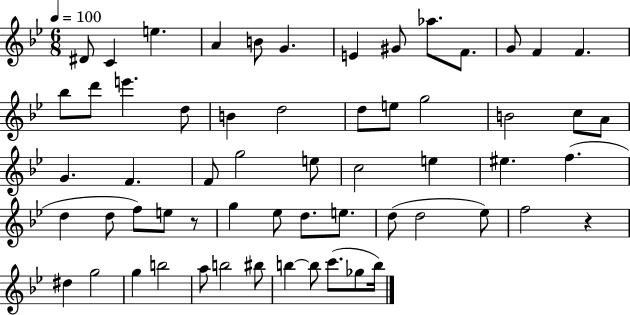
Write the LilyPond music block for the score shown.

{
  \clef treble
  \numericTimeSignature
  \time 6/8
  \key bes \major
  \tempo 4 = 100
  dis'8 c'4 e''4. | a'4 b'8 g'4. | e'4 gis'8 aes''8. f'8. | g'8 f'4 f'4. | \break bes''8 d'''8 e'''4. d''8 | b'4 d''2 | d''8 e''8 g''2 | b'2 c''8 a'8 | \break g'4. f'4. | f'8 g''2 e''8 | c''2 e''4 | eis''4. f''4.( | \break d''4 d''8 f''8) e''8 r8 | g''4 ees''8 d''8. e''8. | d''8( d''2 ees''8) | f''2 r4 | \break dis''4 g''2 | g''4 b''2 | a''8 b''2 bis''8 | b''4~ b''8 c'''8.( ges''8 b''16) | \break \bar "|."
}